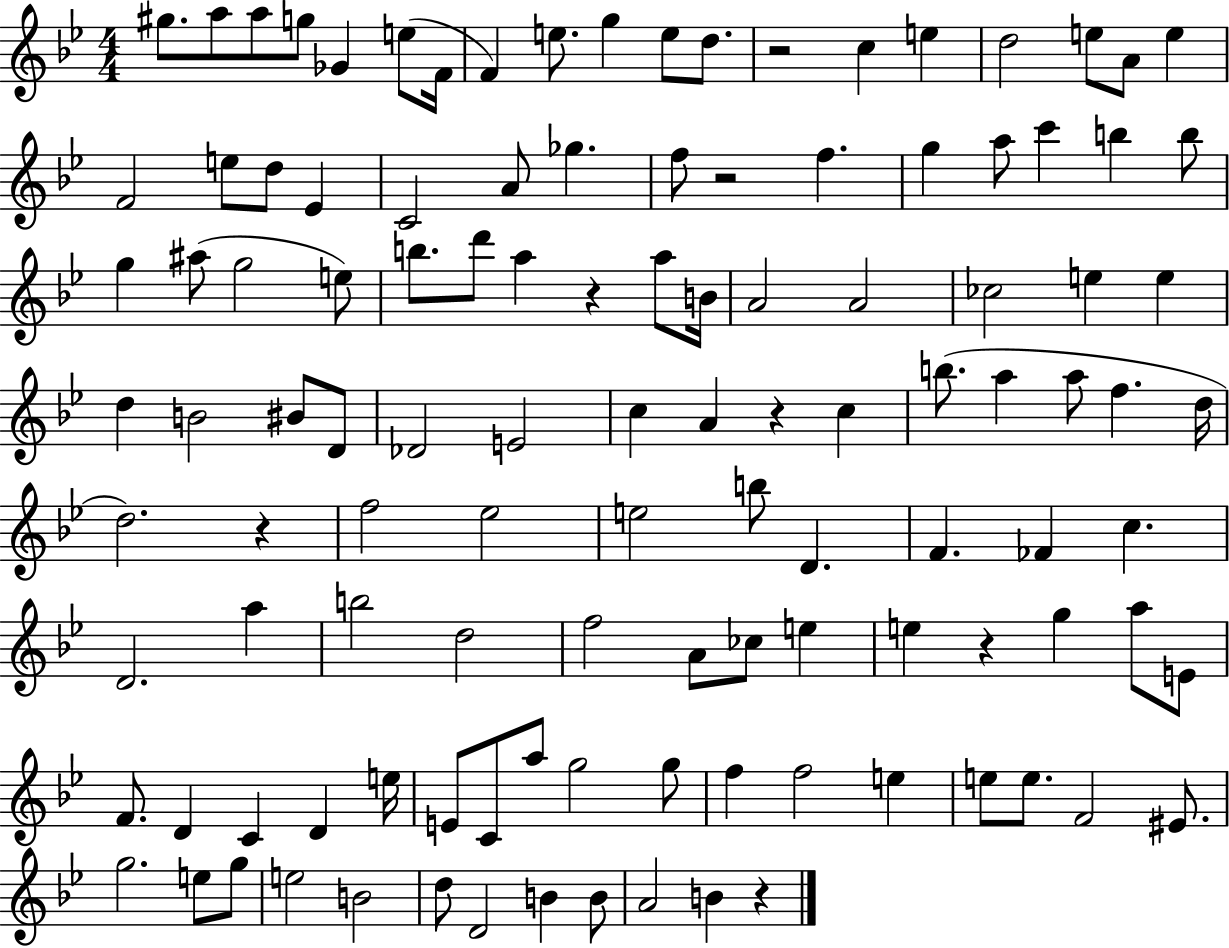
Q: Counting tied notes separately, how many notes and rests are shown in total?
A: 116